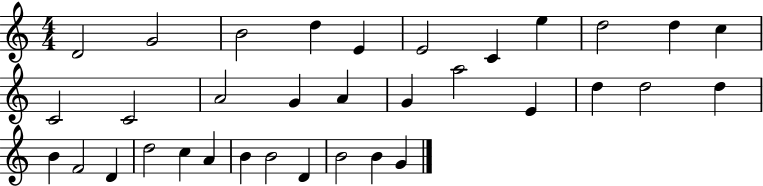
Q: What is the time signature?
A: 4/4